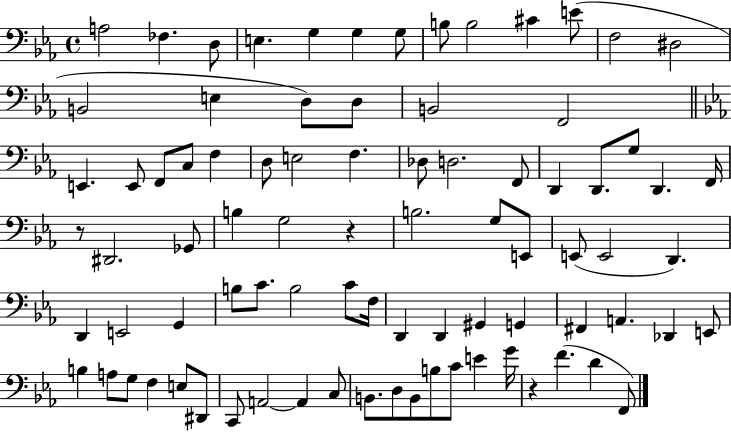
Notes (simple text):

A3/h Fb3/q. D3/e E3/q. G3/q G3/q G3/e B3/e B3/h C#4/q E4/e F3/h D#3/h B2/h E3/q D3/e D3/e B2/h F2/h E2/q. E2/e F2/e C3/e F3/q D3/e E3/h F3/q. Db3/e D3/h. F2/e D2/q D2/e. G3/e D2/q. F2/s R/e D#2/h. Gb2/e B3/q G3/h R/q B3/h. G3/e E2/e E2/e E2/h D2/q. D2/q E2/h G2/q B3/e C4/e. B3/h C4/e F3/s D2/q D2/q G#2/q G2/q F#2/q A2/q. Db2/q E2/e B3/q A3/e G3/e F3/q E3/e D#2/e C2/e A2/h A2/q C3/e B2/e. D3/e B2/e B3/e C4/e E4/q G4/s R/q F4/q. D4/q F2/e